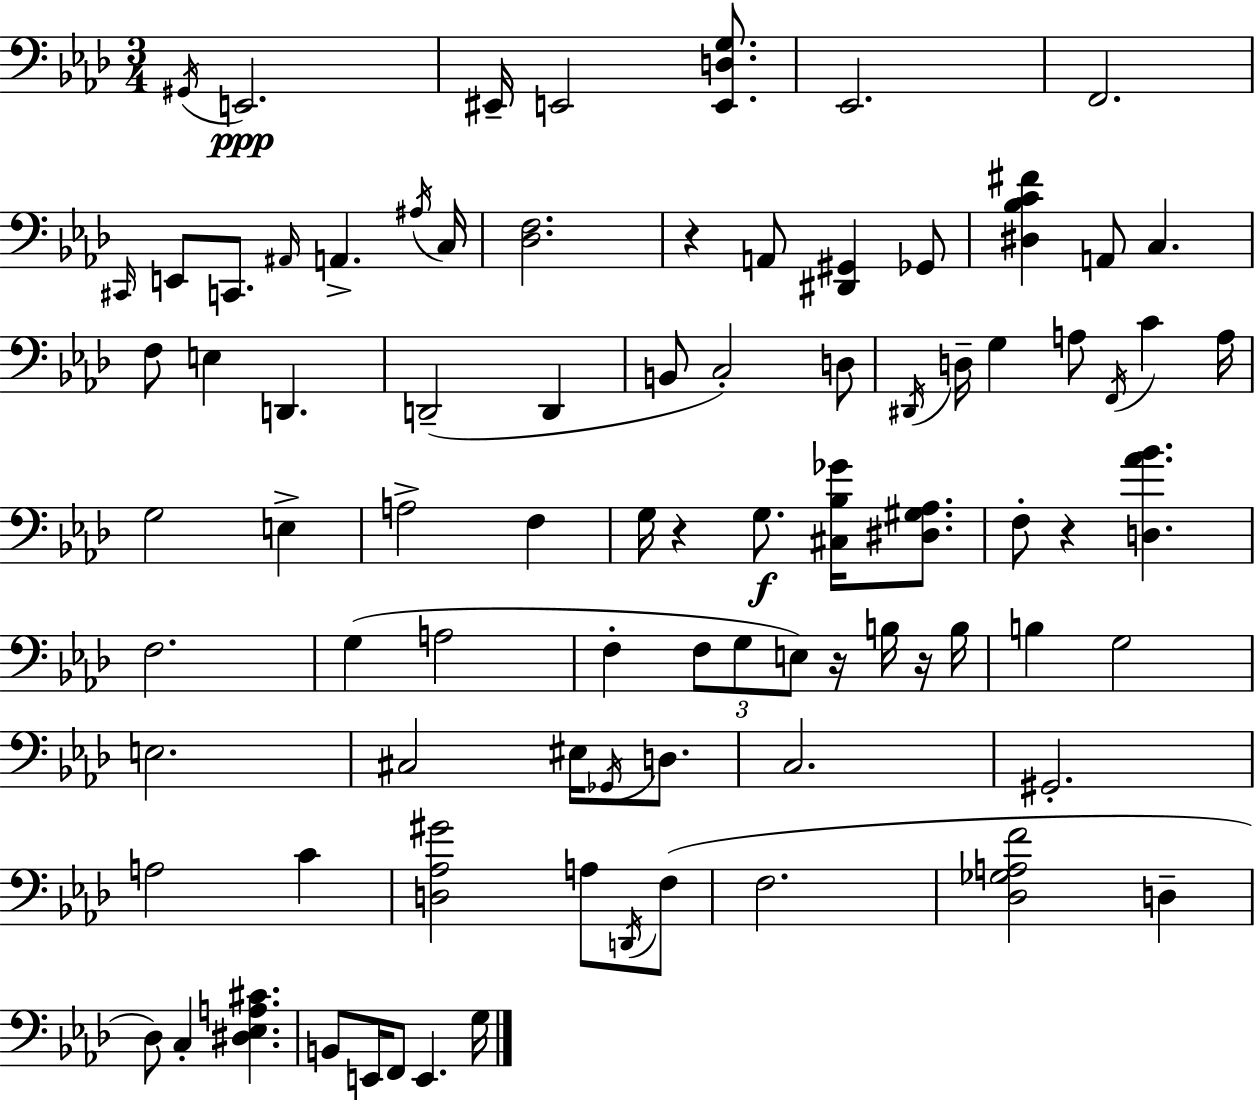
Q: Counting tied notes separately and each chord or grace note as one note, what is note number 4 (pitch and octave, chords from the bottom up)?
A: E2